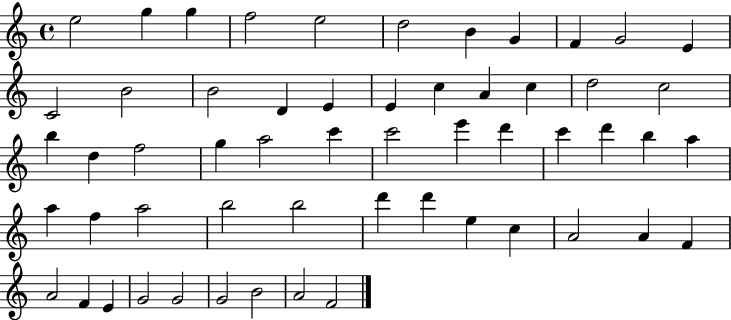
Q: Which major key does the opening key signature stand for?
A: C major